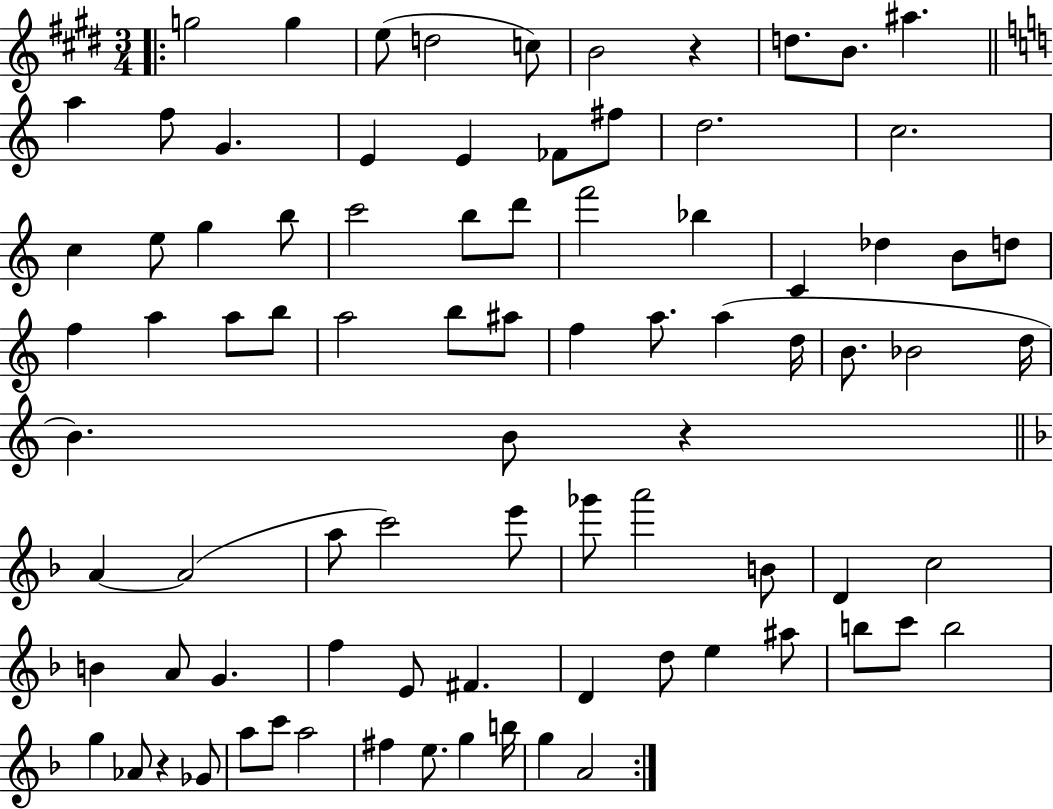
{
  \clef treble
  \numericTimeSignature
  \time 3/4
  \key e \major
  \repeat volta 2 { \bar ".|:" g''2 g''4 | e''8( d''2 c''8) | b'2 r4 | d''8. b'8. ais''4. | \break \bar "||" \break \key c \major a''4 f''8 g'4. | e'4 e'4 fes'8 fis''8 | d''2. | c''2. | \break c''4 e''8 g''4 b''8 | c'''2 b''8 d'''8 | f'''2 bes''4 | c'4 des''4 b'8 d''8 | \break f''4 a''4 a''8 b''8 | a''2 b''8 ais''8 | f''4 a''8. a''4( d''16 | b'8. bes'2 d''16 | \break b'4.) b'8 r4 | \bar "||" \break \key d \minor a'4~ a'2( | a''8 c'''2) e'''8 | ges'''8 a'''2 b'8 | d'4 c''2 | \break b'4 a'8 g'4. | f''4 e'8 fis'4. | d'4 d''8 e''4 ais''8 | b''8 c'''8 b''2 | \break g''4 aes'8 r4 ges'8 | a''8 c'''8 a''2 | fis''4 e''8. g''4 b''16 | g''4 a'2 | \break }
}